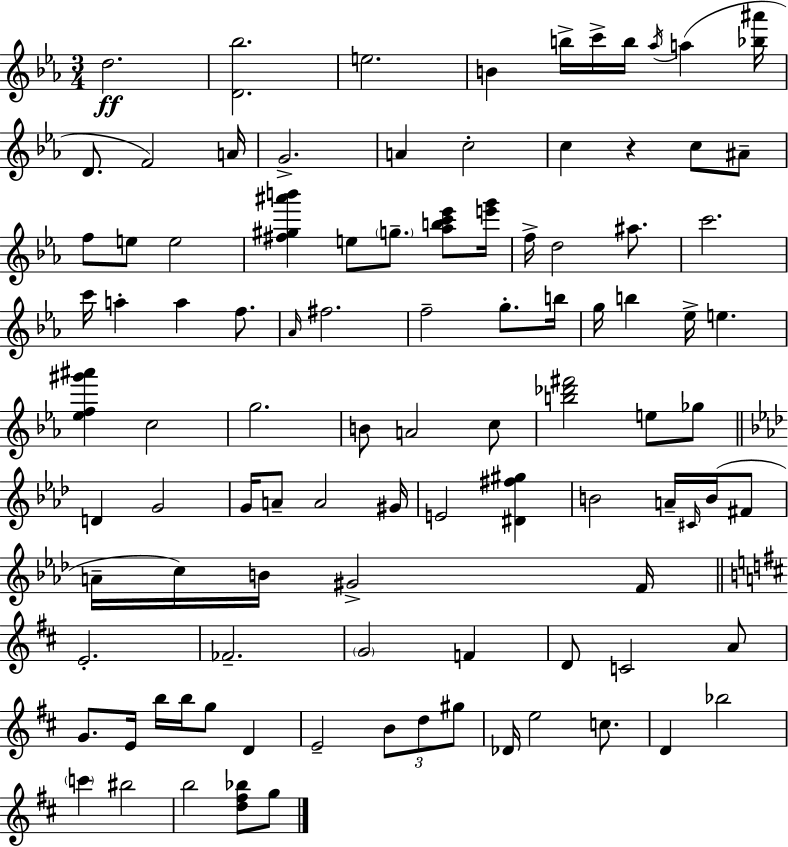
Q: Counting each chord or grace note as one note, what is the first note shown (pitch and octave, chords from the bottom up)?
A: D5